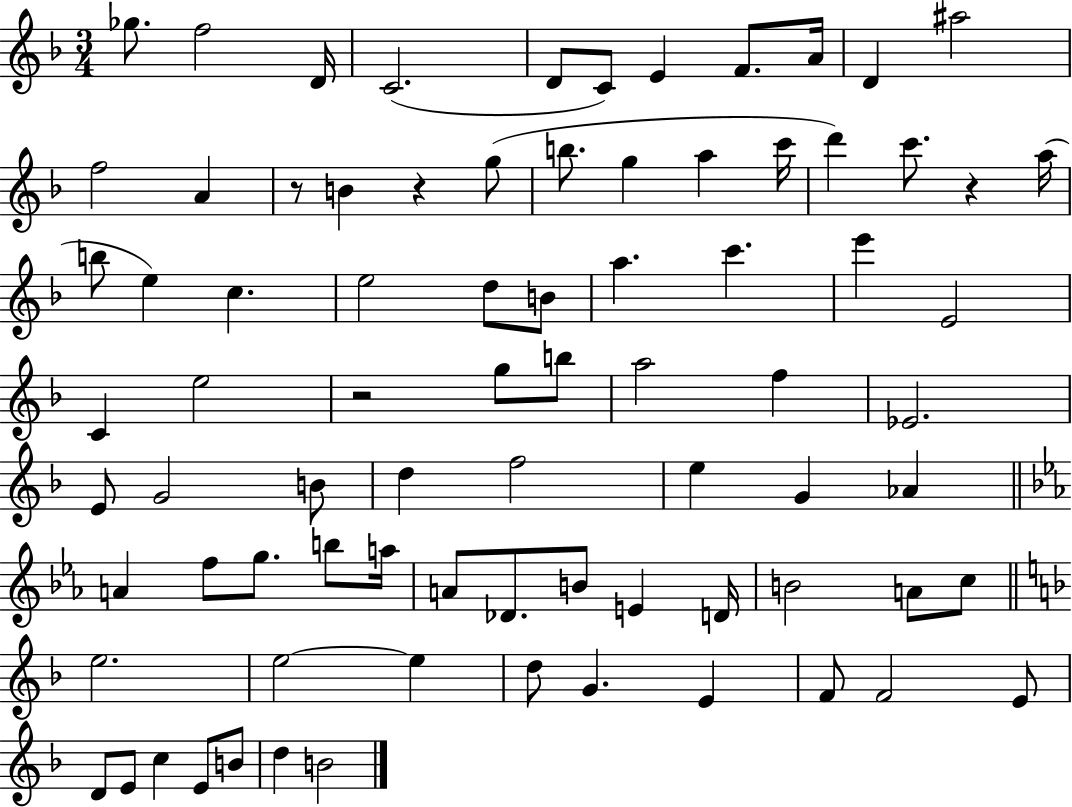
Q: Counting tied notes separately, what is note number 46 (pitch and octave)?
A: G4